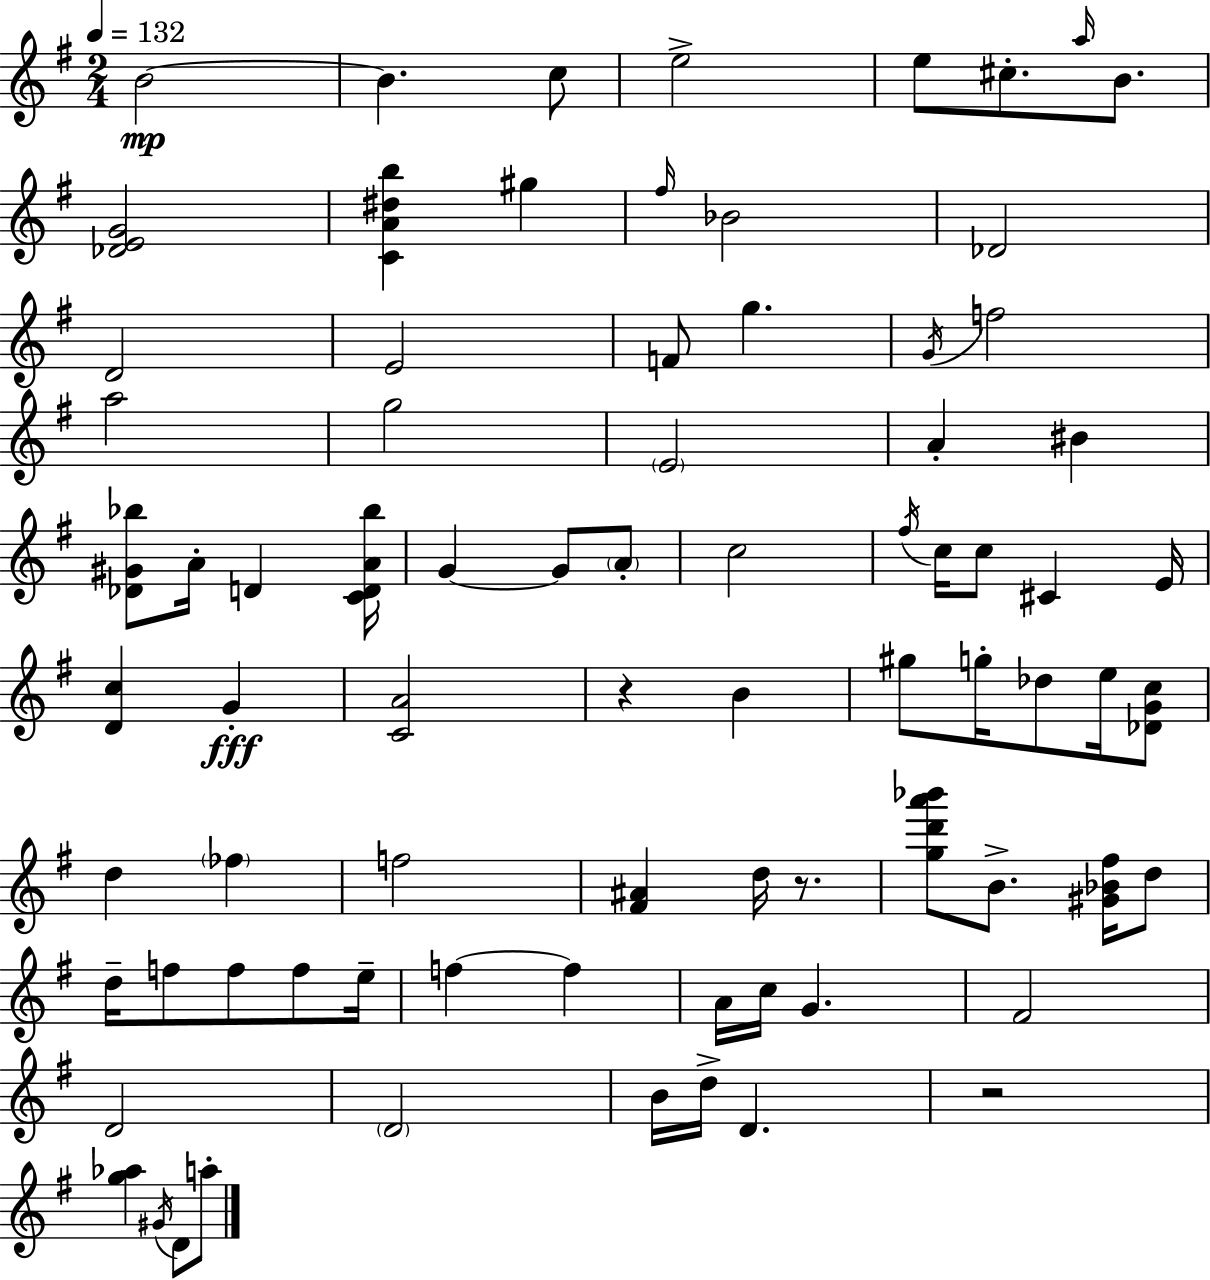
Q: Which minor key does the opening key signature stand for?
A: E minor